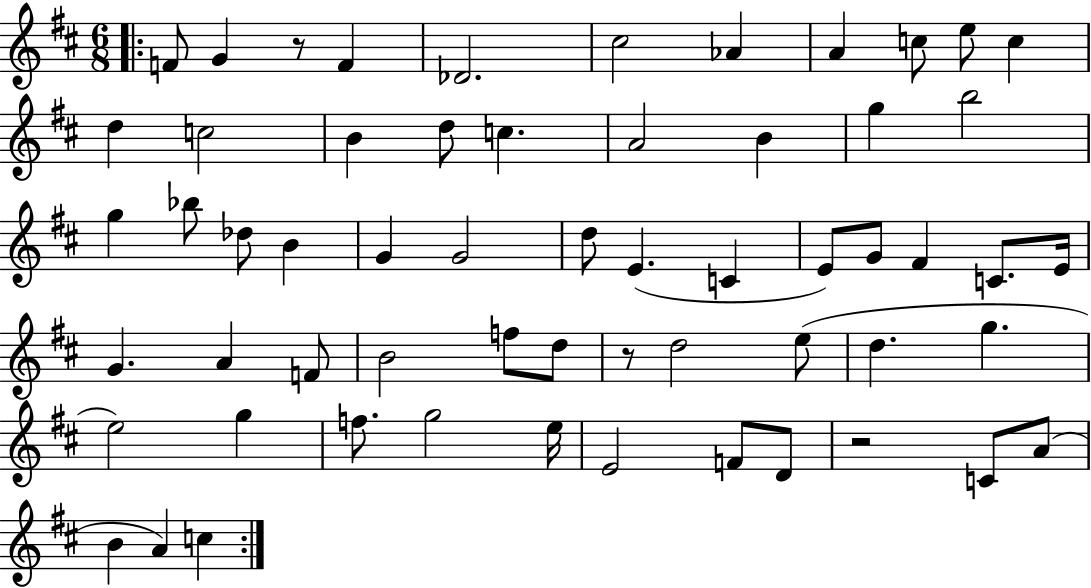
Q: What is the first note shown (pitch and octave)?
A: F4